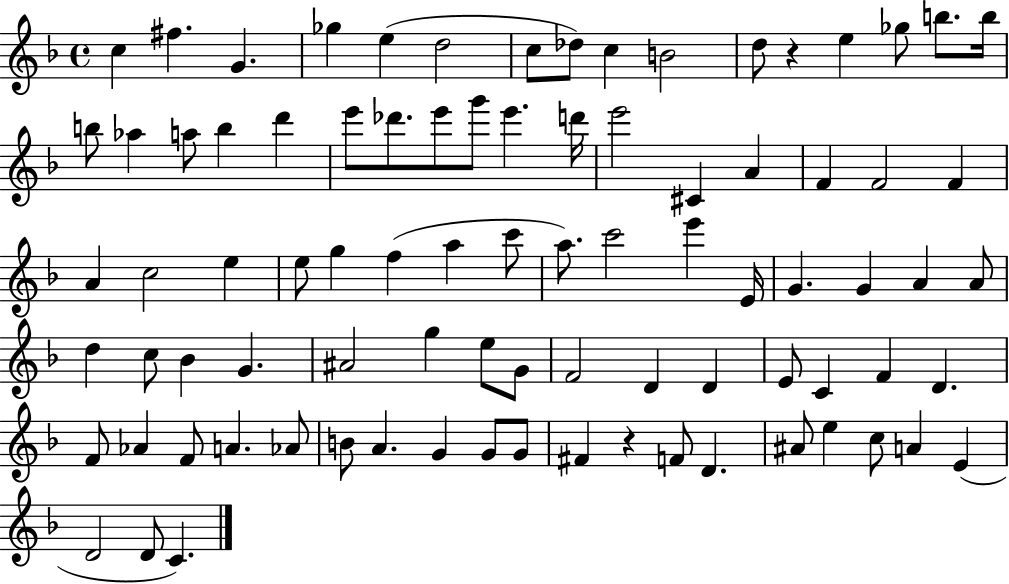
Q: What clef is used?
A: treble